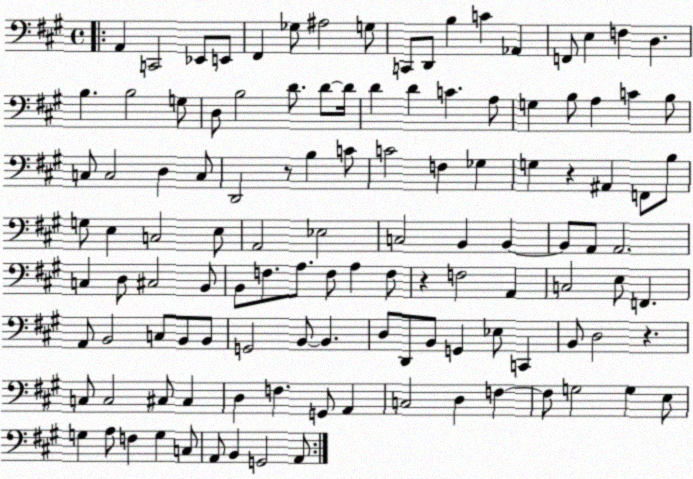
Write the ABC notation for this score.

X:1
T:
M:C
L:1/8
K:A clef=bass
|: A,,2 =C,,4 _E,, =E,, | F,,2 _G, ^A,4 =G, | =C,, D,, B,2 =C2 _A,,2 | =F,, E,2 =F,2 D,3 |
B,3 B,4 =G, | D, B,4 D3/2 D- D/2 | D2 D2 =C3 A, | =G,2 B, A,2 =C2 B, |
=C, =C,4 D,2 =C, | D,,4 z B,2 =C | =C4 =F,2 _G,2 | =G,2 z2 ^A,,2 =F,, B, |
=G, E,2 =C,4 E, | A,,4 _E,4 | =C,4 B,,2 B,,2- | B,, A,, A,,6 |
=C,2 D, ^C,4 B,, | B,, =F,3/2 A,3/2 =F, A,2 =F, | z2 =F,4 A,,2 | =C,4 E, =F,,3 |
A,, B,,4 =C, B,, B,, | =G,,4 B,,- B,,3 | D, D,, B,, =G,,2 _E, =C,,2 | B,, D,4 z3 |
=C, =C,4 ^C, ^C,2 | D,2 =F,3 =G,, A,,2 | =C,4 D,2 =F,2- | =F, =G,4 =G,2 E, |
=G,2 A, =F,2 =G,2 =C, | A,, B,,2 =G,,4 A,, :|